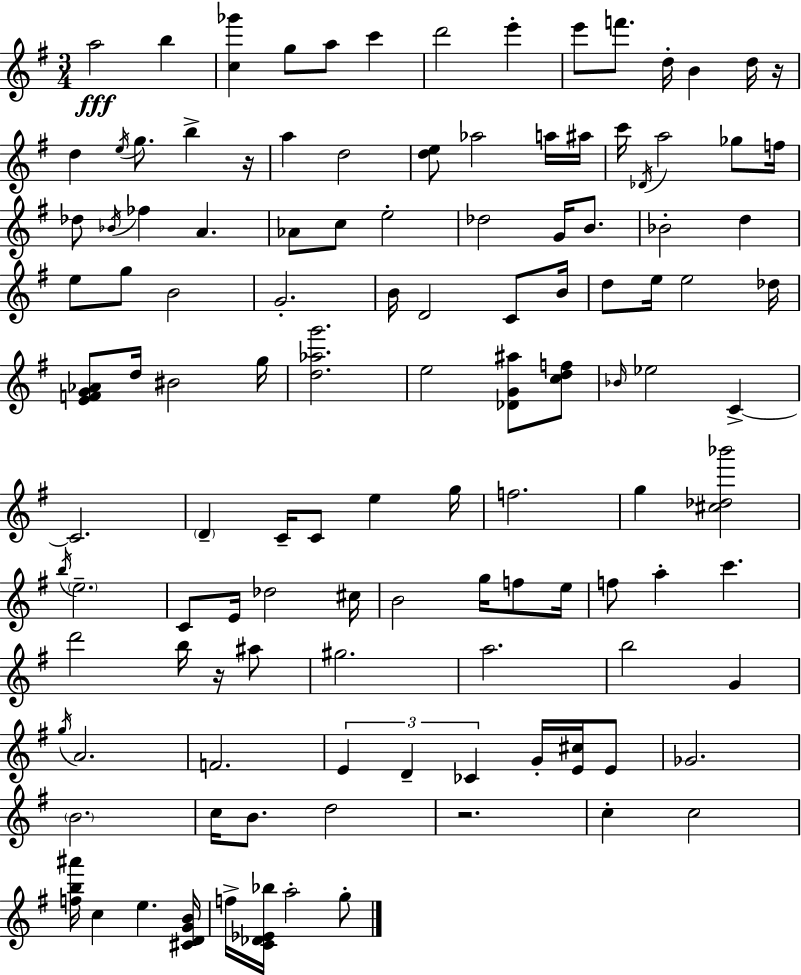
{
  \clef treble
  \numericTimeSignature
  \time 3/4
  \key e \minor
  a''2\fff b''4 | <c'' ges'''>4 g''8 a''8 c'''4 | d'''2 e'''4-. | e'''8 f'''8. d''16-. b'4 d''16 r16 | \break d''4 \acciaccatura { e''16 } g''8. b''4-> r16 | a''4 d''2 | <d'' e''>8 aes''2 a''16 ais''16 | c'''16 \acciaccatura { des'16 } a''2 ges''8 f''16 | \break des''8 \acciaccatura { bes'16 } fes''4 a'4. | aes'8 c''8 e''2-. | des''2 g'16 b'8. | bes'2-. d''4 | \break e''8 g''8 b'2 | g'2.-. | b'16 d'2 c'8 b'16 | d''8 e''16 e''2 des''16 | \break <e' f' g' aes'>8 d''16 bis'2 g''16 | <d'' aes'' g'''>2. | e''2 <des' g' ais''>8 <c'' d'' f''>8 | \grace { bes'16 } ees''2 c'4->~ | \break c'2. | \parenthesize d'4-- c'16-- c'8 e''4 g''16 | f''2. | g''4 <cis'' des'' bes'''>2 | \break \acciaccatura { b''16 } \parenthesize e''2.-- | c'8 e'16 des''2 cis''16 | b'2 g''16 f''8 e''16 | f''8 a''4-. c'''4. | \break d'''2 b''16 r16 ais''8 | gis''2. | a''2. | b''2 g'4 | \break \acciaccatura { g''16 } a'2. | f'2. | \tuplet 3/2 { e'4 d'4-- ces'4 } g'16-. <e' cis''>16 e'8 | ges'2. | \break \parenthesize b'2. | c''16 b'8. d''2 | r2. | c''4-. c''2 | \break <f'' b'' ais'''>16 c''4 e''4. <cis' d' g' b'>16 | f''16-> <c' des' ees' bes''>16 a''2-. g''8-. | \bar "|."
}